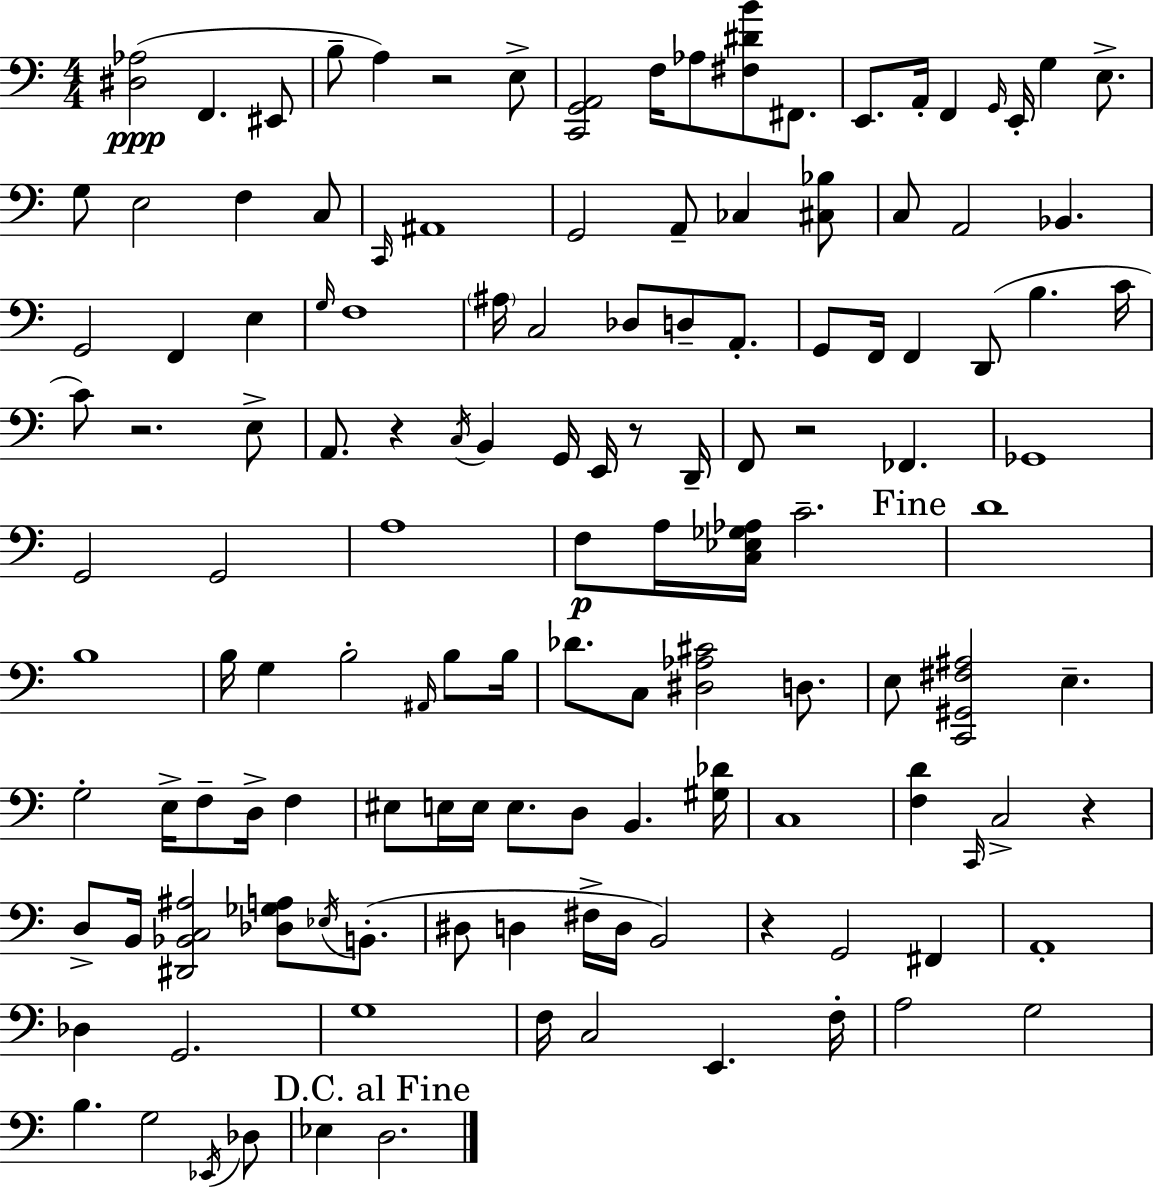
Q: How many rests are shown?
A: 7